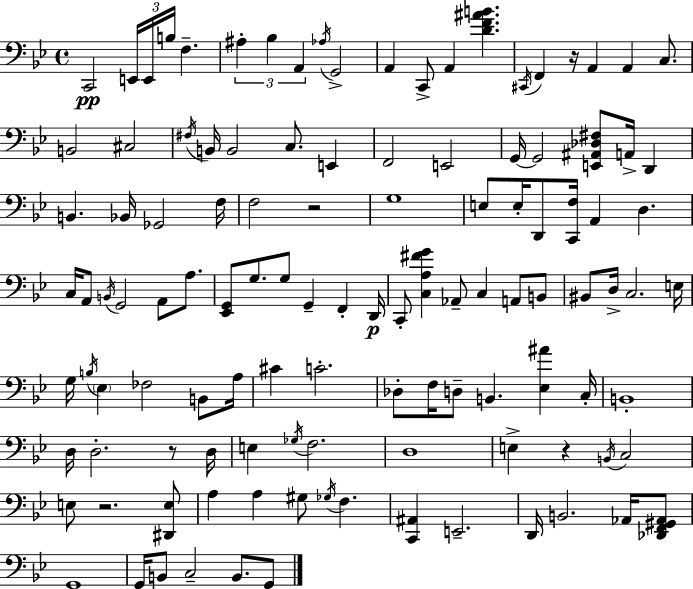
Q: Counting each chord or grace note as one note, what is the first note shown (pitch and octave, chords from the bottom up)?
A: C2